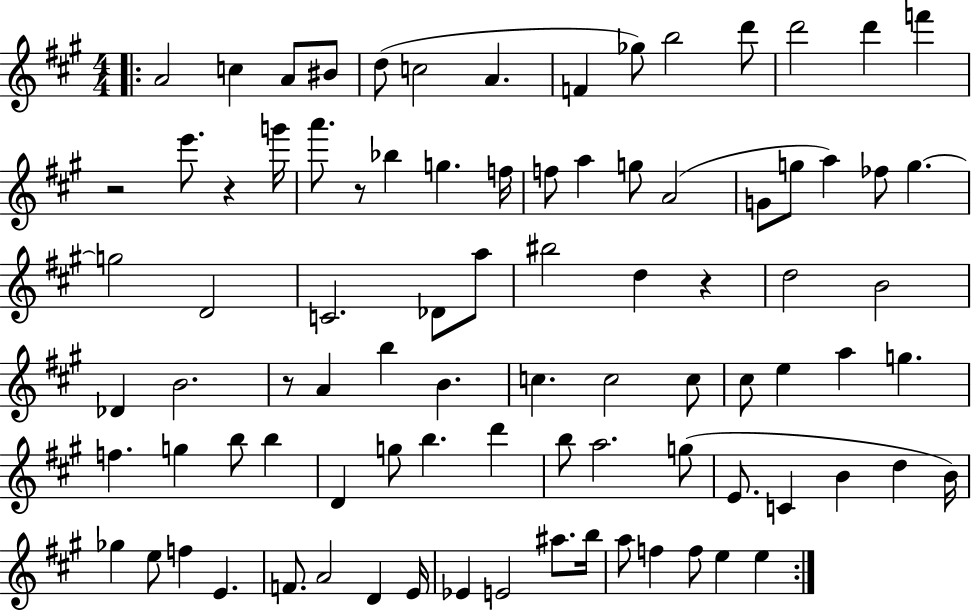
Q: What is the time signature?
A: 4/4